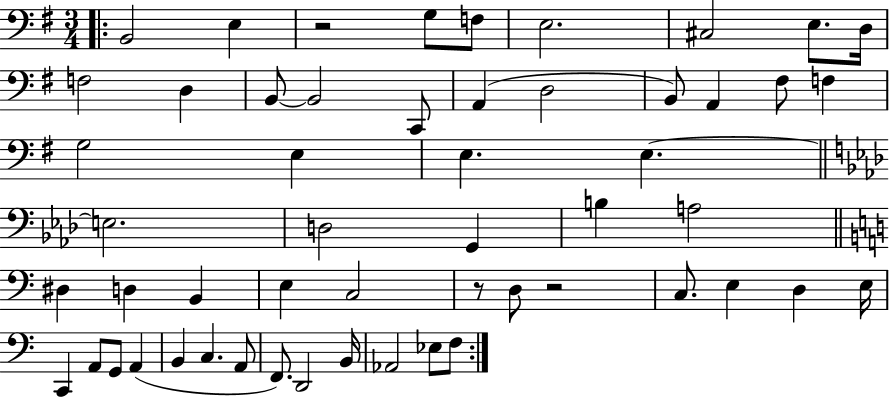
{
  \clef bass
  \numericTimeSignature
  \time 3/4
  \key g \major
  \repeat volta 2 { \bar ".|:" b,2 e4 | r2 g8 f8 | e2. | cis2 e8. d16 | \break f2 d4 | b,8~ b,2 c,8 | a,4( d2 | b,8) a,4 fis8 f4 | \break g2 e4 | e4. e4.~ | \bar "||" \break \key aes \major e2. | d2 g,4 | b4 a2 | \bar "||" \break \key c \major dis4 d4 b,4 | e4 c2 | r8 d8 r2 | c8. e4 d4 e16 | \break c,4 a,8 g,8 a,4( | b,4 c4. a,8 | f,8.) d,2 b,16 | aes,2 ees8 f8 | \break }
}